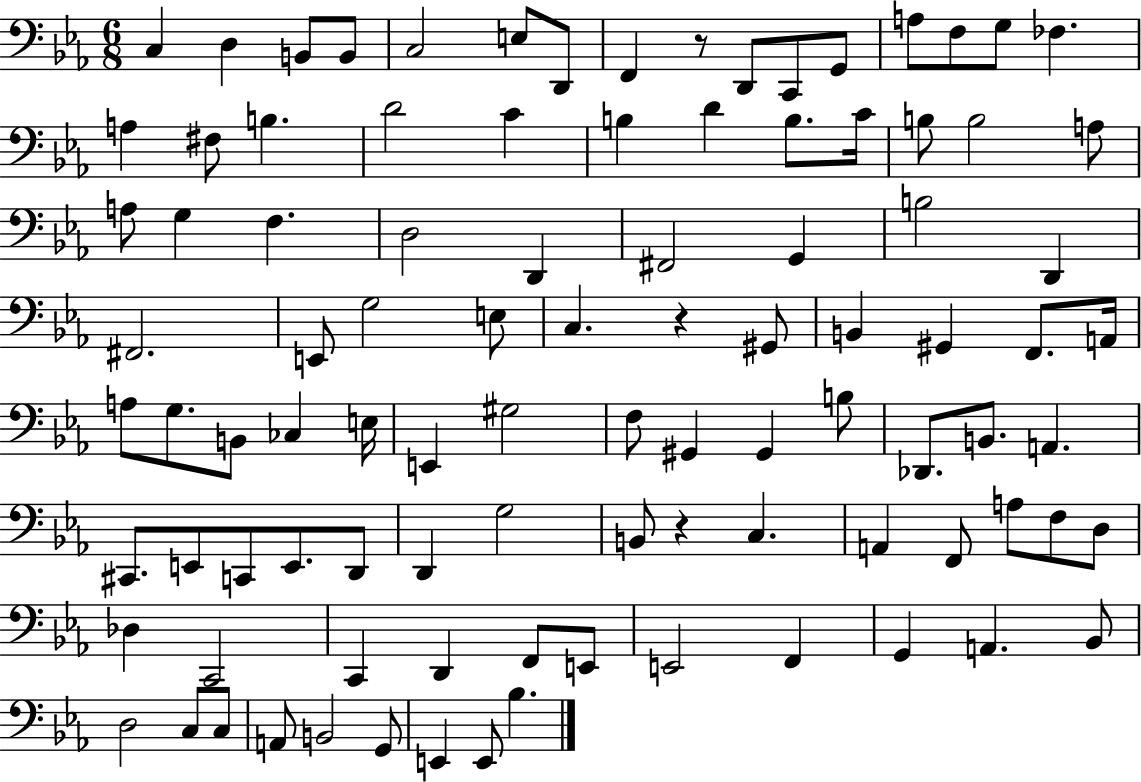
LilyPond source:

{
  \clef bass
  \numericTimeSignature
  \time 6/8
  \key ees \major
  c4 d4 b,8 b,8 | c2 e8 d,8 | f,4 r8 d,8 c,8 g,8 | a8 f8 g8 fes4. | \break a4 fis8 b4. | d'2 c'4 | b4 d'4 b8. c'16 | b8 b2 a8 | \break a8 g4 f4. | d2 d,4 | fis,2 g,4 | b2 d,4 | \break fis,2. | e,8 g2 e8 | c4. r4 gis,8 | b,4 gis,4 f,8. a,16 | \break a8 g8. b,8 ces4 e16 | e,4 gis2 | f8 gis,4 gis,4 b8 | des,8. b,8. a,4. | \break cis,8. e,8 c,8 e,8. d,8 | d,4 g2 | b,8 r4 c4. | a,4 f,8 a8 f8 d8 | \break des4 c,2 | c,4 d,4 f,8 e,8 | e,2 f,4 | g,4 a,4. bes,8 | \break d2 c8 c8 | a,8 b,2 g,8 | e,4 e,8 bes4. | \bar "|."
}